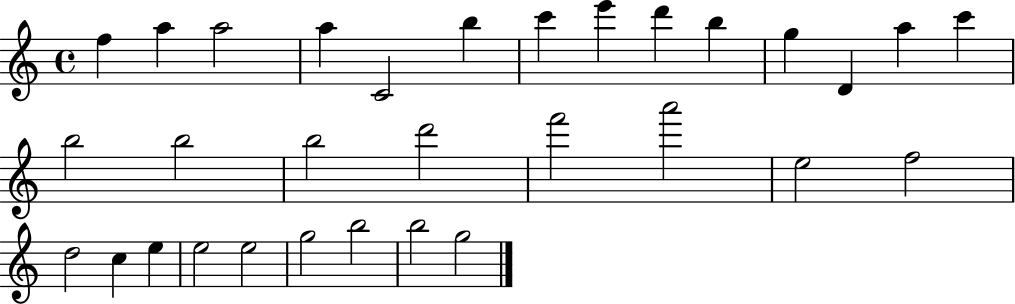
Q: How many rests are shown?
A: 0